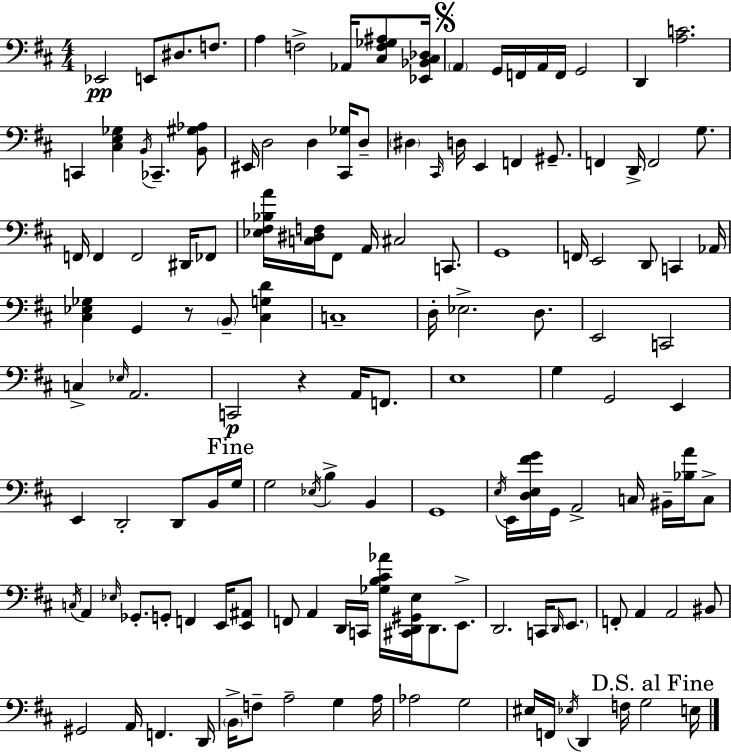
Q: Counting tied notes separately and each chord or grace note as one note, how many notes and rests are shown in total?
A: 137